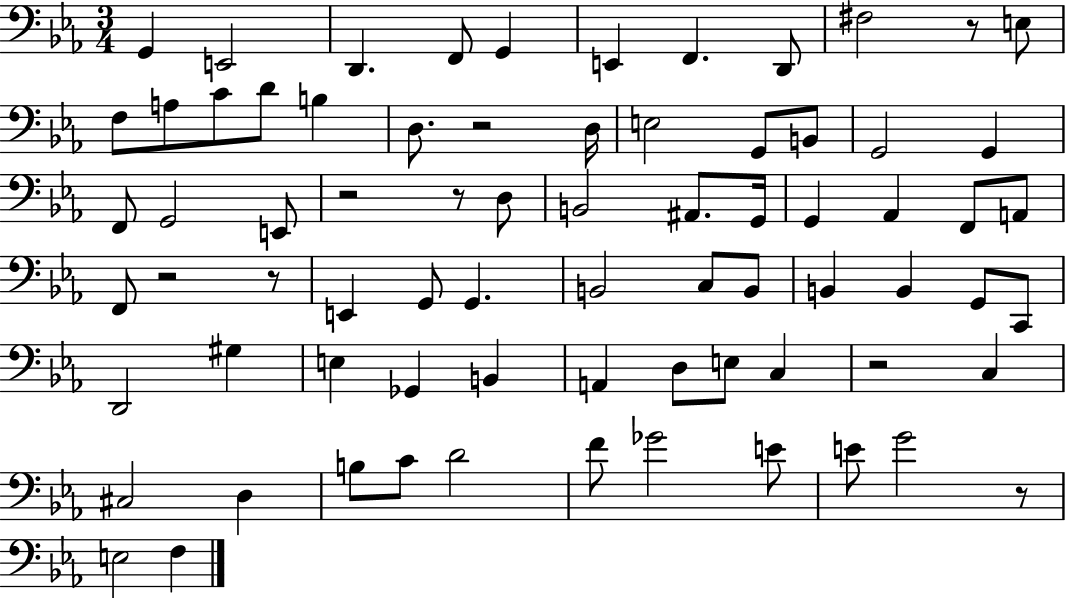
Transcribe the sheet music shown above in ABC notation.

X:1
T:
M:3/4
L:1/8
K:Eb clef=bass
G,,2 =E,,4 | D,,3 F,, G,,2 | =E,,2 F,,3 D,, | ^F,4 z =E, |
F, =A, C D =B,2 | D,3/2 z4 D,/2 | =E,4 G,, =B,, | G,,4 G,,2 |
F,, G,,4 =E,, | z4 z D, | =B,,4 ^A,,3/2 G,,/2 | G,,2 A,,2 F,, =A,, |
F,, z4 z | =E,,2 G,, G,,3 | =B,,4 C, =B,, | =B,,2 =B,,2 G,, C,, |
D,,4 ^G,2 | =E,2 _G,,2 =B,,2 | =A,,2 D, =E, C,2 | z4 C,2 |
^C,4 D,2 | =B, C D4 | F _G4 =E | =E G4 z |
=E,4 F,2 |]